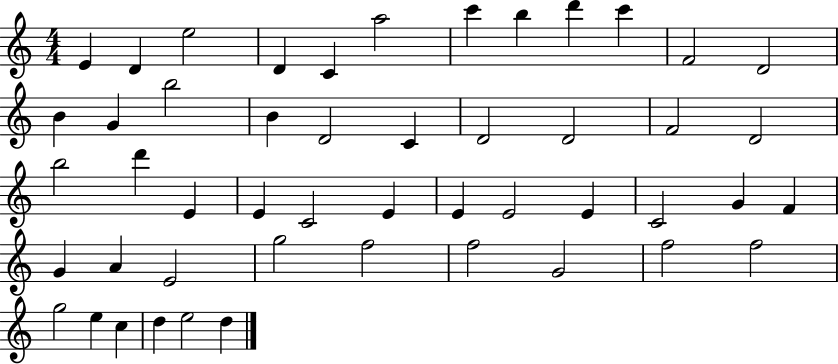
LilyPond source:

{
  \clef treble
  \numericTimeSignature
  \time 4/4
  \key c \major
  e'4 d'4 e''2 | d'4 c'4 a''2 | c'''4 b''4 d'''4 c'''4 | f'2 d'2 | \break b'4 g'4 b''2 | b'4 d'2 c'4 | d'2 d'2 | f'2 d'2 | \break b''2 d'''4 e'4 | e'4 c'2 e'4 | e'4 e'2 e'4 | c'2 g'4 f'4 | \break g'4 a'4 e'2 | g''2 f''2 | f''2 g'2 | f''2 f''2 | \break g''2 e''4 c''4 | d''4 e''2 d''4 | \bar "|."
}